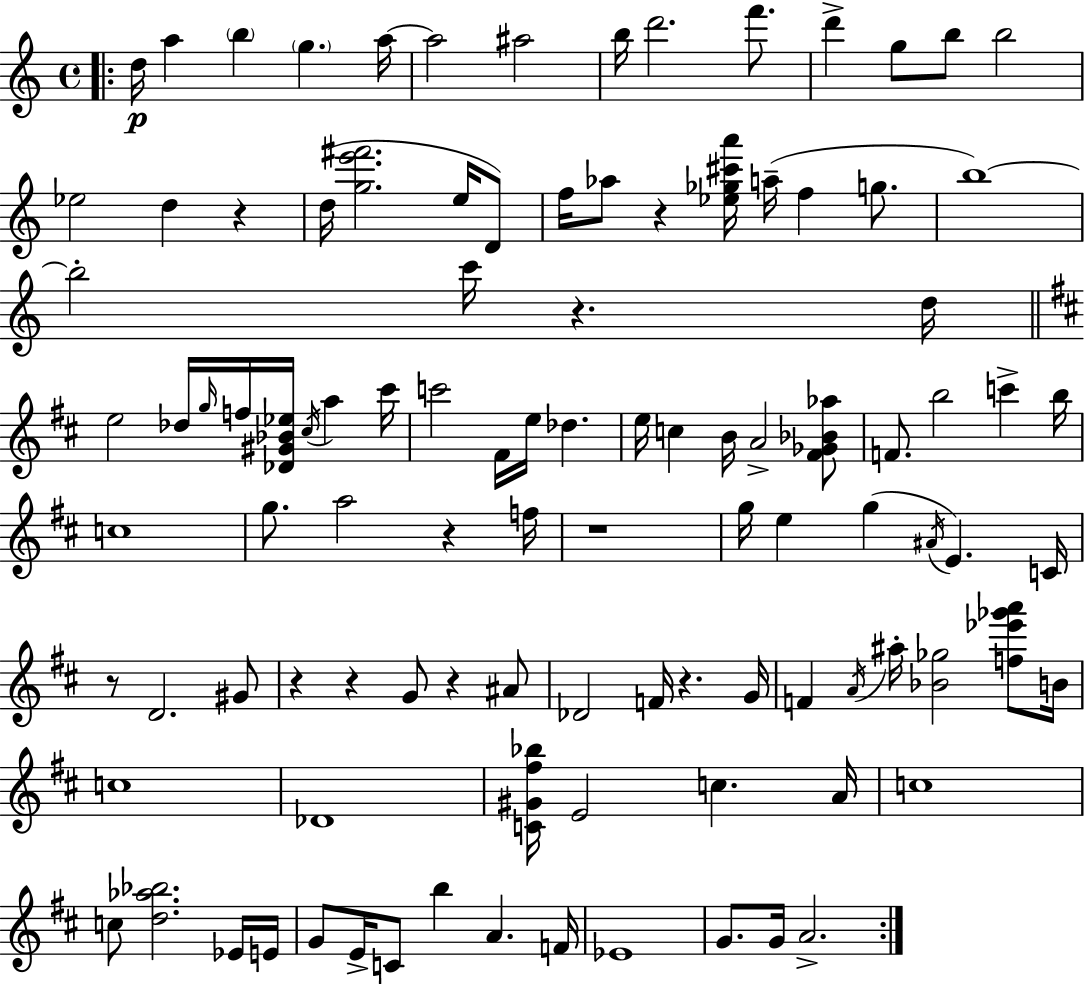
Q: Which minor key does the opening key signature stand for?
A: A minor